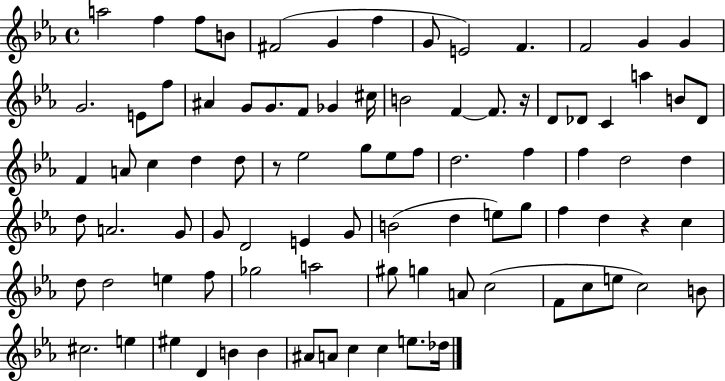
A5/h F5/q F5/e B4/e F#4/h G4/q F5/q G4/e E4/h F4/q. F4/h G4/q G4/q G4/h. E4/e F5/e A#4/q G4/e G4/e. F4/e Gb4/q C#5/s B4/h F4/q F4/e. R/s D4/e Db4/e C4/q A5/q B4/e Db4/e F4/q A4/e C5/q D5/q D5/e R/e Eb5/h G5/e Eb5/e F5/e D5/h. F5/q F5/q D5/h D5/q D5/e A4/h. G4/e G4/e D4/h E4/q G4/e B4/h D5/q E5/e G5/e F5/q D5/q R/q C5/q D5/e D5/h E5/q F5/e Gb5/h A5/h G#5/e G5/q A4/e C5/h F4/e C5/e E5/e C5/h B4/e C#5/h. E5/q E#5/q D4/q B4/q B4/q A#4/e A4/e C5/q C5/q E5/e. Db5/s